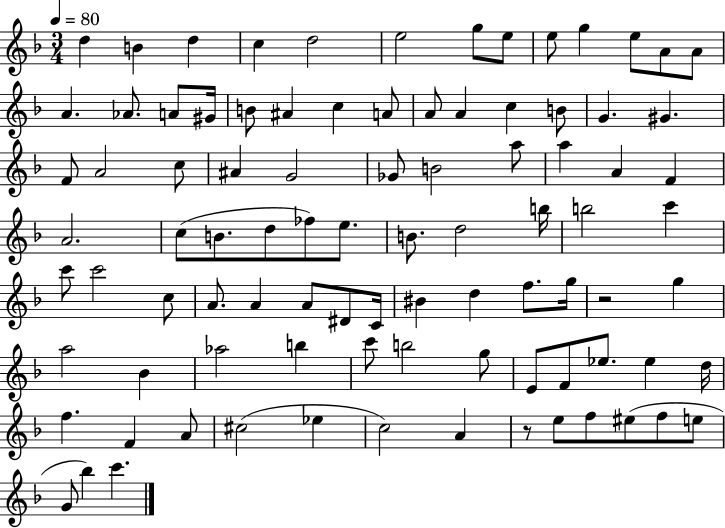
{
  \clef treble
  \numericTimeSignature
  \time 3/4
  \key f \major
  \tempo 4 = 80
  d''4 b'4 d''4 | c''4 d''2 | e''2 g''8 e''8 | e''8 g''4 e''8 a'8 a'8 | \break a'4. aes'8. a'8 gis'16 | b'8 ais'4 c''4 a'8 | a'8 a'4 c''4 b'8 | g'4. gis'4. | \break f'8 a'2 c''8 | ais'4 g'2 | ges'8 b'2 a''8 | a''4 a'4 f'4 | \break a'2. | c''8( b'8. d''8 fes''8) e''8. | b'8. d''2 b''16 | b''2 c'''4 | \break c'''8 c'''2 c''8 | a'8. a'4 a'8 dis'8 c'16 | bis'4 d''4 f''8. g''16 | r2 g''4 | \break a''2 bes'4 | aes''2 b''4 | c'''8 b''2 g''8 | e'8 f'8 ees''8. ees''4 d''16 | \break f''4. f'4 a'8 | cis''2( ees''4 | c''2) a'4 | r8 e''8 f''8 eis''8( f''8 e''8 | \break g'8 bes''4) c'''4. | \bar "|."
}